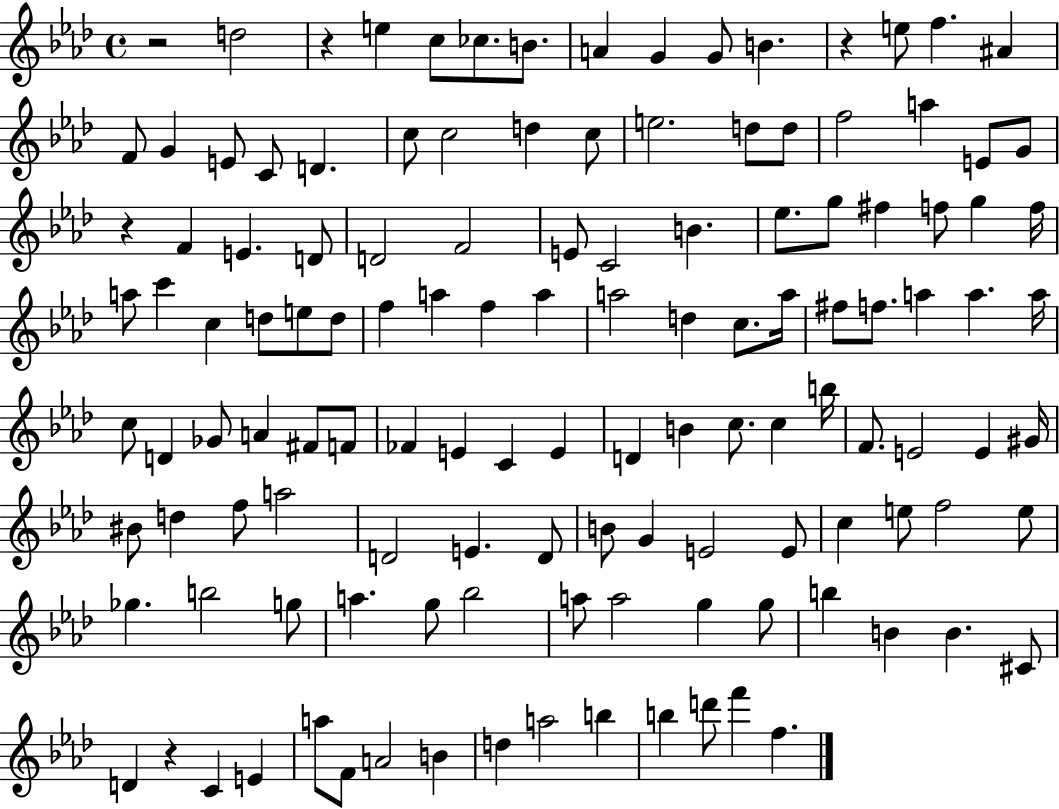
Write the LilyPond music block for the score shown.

{
  \clef treble
  \time 4/4
  \defaultTimeSignature
  \key aes \major
  r2 d''2 | r4 e''4 c''8 ces''8. b'8. | a'4 g'4 g'8 b'4. | r4 e''8 f''4. ais'4 | \break f'8 g'4 e'8 c'8 d'4. | c''8 c''2 d''4 c''8 | e''2. d''8 d''8 | f''2 a''4 e'8 g'8 | \break r4 f'4 e'4. d'8 | d'2 f'2 | e'8 c'2 b'4. | ees''8. g''8 fis''4 f''8 g''4 f''16 | \break a''8 c'''4 c''4 d''8 e''8 d''8 | f''4 a''4 f''4 a''4 | a''2 d''4 c''8. a''16 | fis''8 f''8. a''4 a''4. a''16 | \break c''8 d'4 ges'8 a'4 fis'8 f'8 | fes'4 e'4 c'4 e'4 | d'4 b'4 c''8. c''4 b''16 | f'8. e'2 e'4 gis'16 | \break bis'8 d''4 f''8 a''2 | d'2 e'4. d'8 | b'8 g'4 e'2 e'8 | c''4 e''8 f''2 e''8 | \break ges''4. b''2 g''8 | a''4. g''8 bes''2 | a''8 a''2 g''4 g''8 | b''4 b'4 b'4. cis'8 | \break d'4 r4 c'4 e'4 | a''8 f'8 a'2 b'4 | d''4 a''2 b''4 | b''4 d'''8 f'''4 f''4. | \break \bar "|."
}